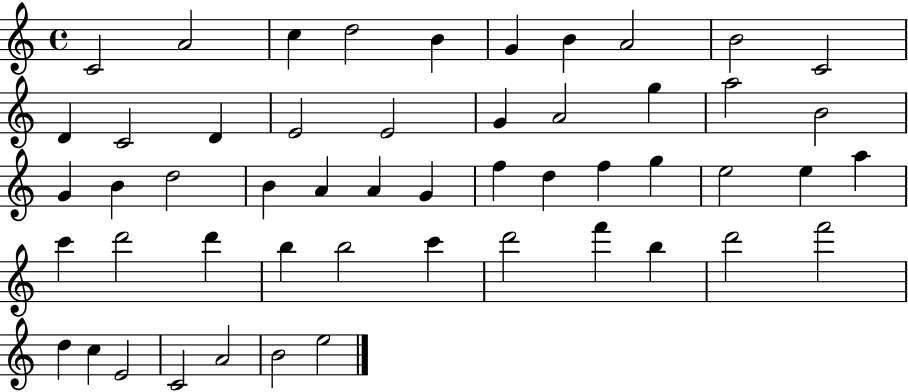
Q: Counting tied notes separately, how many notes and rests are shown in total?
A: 52